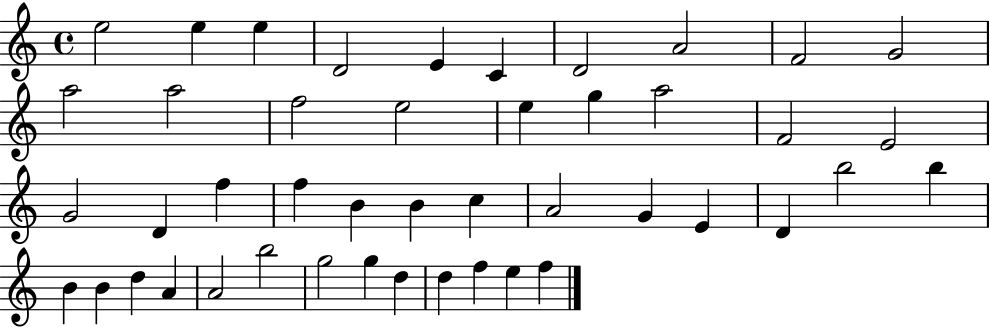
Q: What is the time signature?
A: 4/4